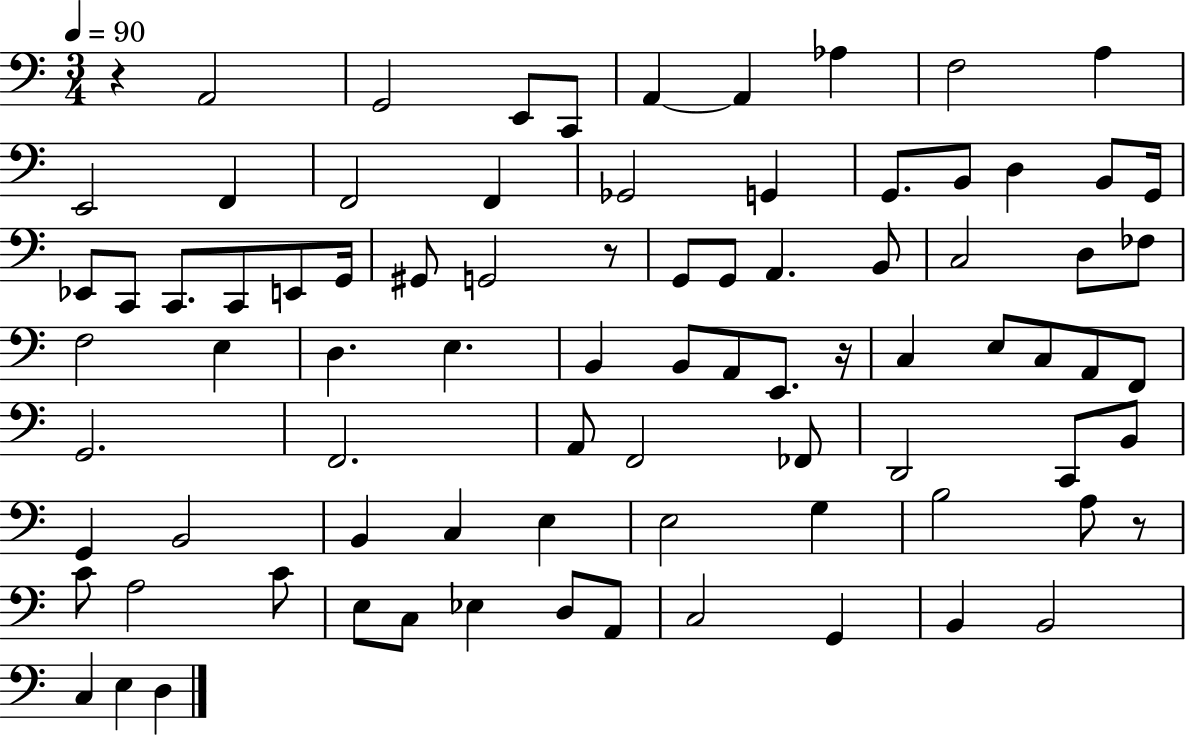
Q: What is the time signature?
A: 3/4